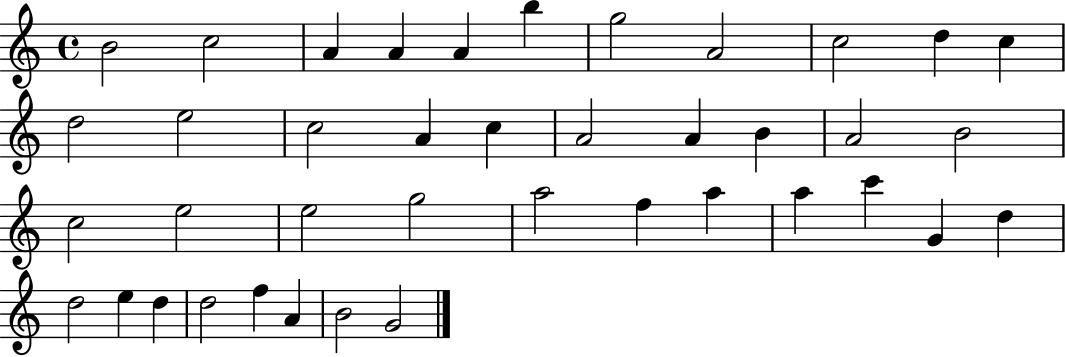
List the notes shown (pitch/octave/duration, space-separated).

B4/h C5/h A4/q A4/q A4/q B5/q G5/h A4/h C5/h D5/q C5/q D5/h E5/h C5/h A4/q C5/q A4/h A4/q B4/q A4/h B4/h C5/h E5/h E5/h G5/h A5/h F5/q A5/q A5/q C6/q G4/q D5/q D5/h E5/q D5/q D5/h F5/q A4/q B4/h G4/h